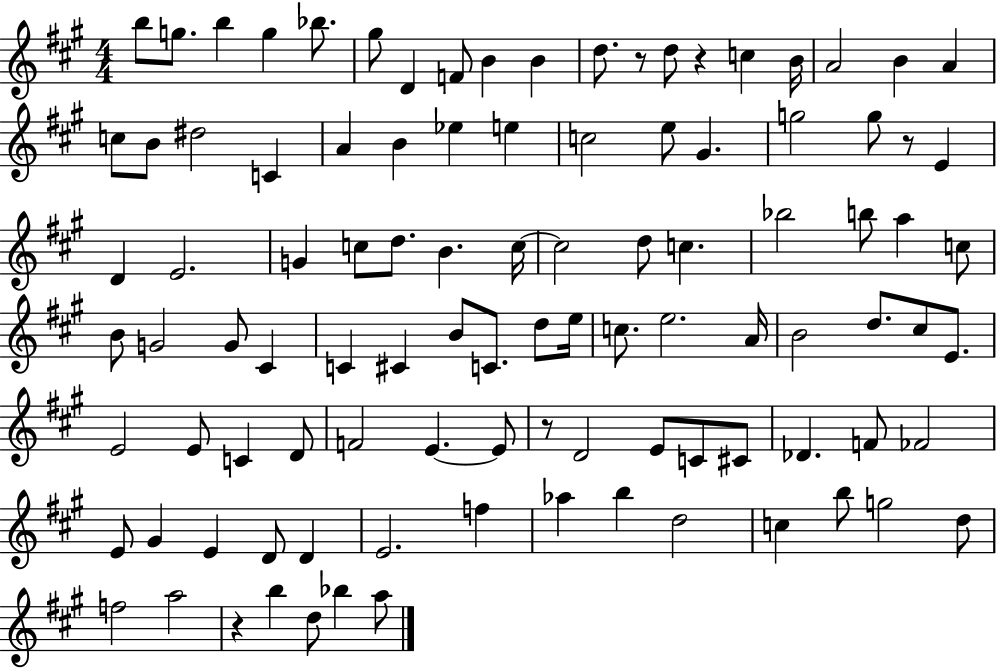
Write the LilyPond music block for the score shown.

{
  \clef treble
  \numericTimeSignature
  \time 4/4
  \key a \major
  b''8 g''8. b''4 g''4 bes''8. | gis''8 d'4 f'8 b'4 b'4 | d''8. r8 d''8 r4 c''4 b'16 | a'2 b'4 a'4 | \break c''8 b'8 dis''2 c'4 | a'4 b'4 ees''4 e''4 | c''2 e''8 gis'4. | g''2 g''8 r8 e'4 | \break d'4 e'2. | g'4 c''8 d''8. b'4. c''16~ | c''2 d''8 c''4. | bes''2 b''8 a''4 c''8 | \break b'8 g'2 g'8 cis'4 | c'4 cis'4 b'8 c'8. d''8 e''16 | c''8. e''2. a'16 | b'2 d''8. cis''8 e'8. | \break e'2 e'8 c'4 d'8 | f'2 e'4.~ e'8 | r8 d'2 e'8 c'8 cis'8 | des'4. f'8 fes'2 | \break e'8 gis'4 e'4 d'8 d'4 | e'2. f''4 | aes''4 b''4 d''2 | c''4 b''8 g''2 d''8 | \break f''2 a''2 | r4 b''4 d''8 bes''4 a''8 | \bar "|."
}